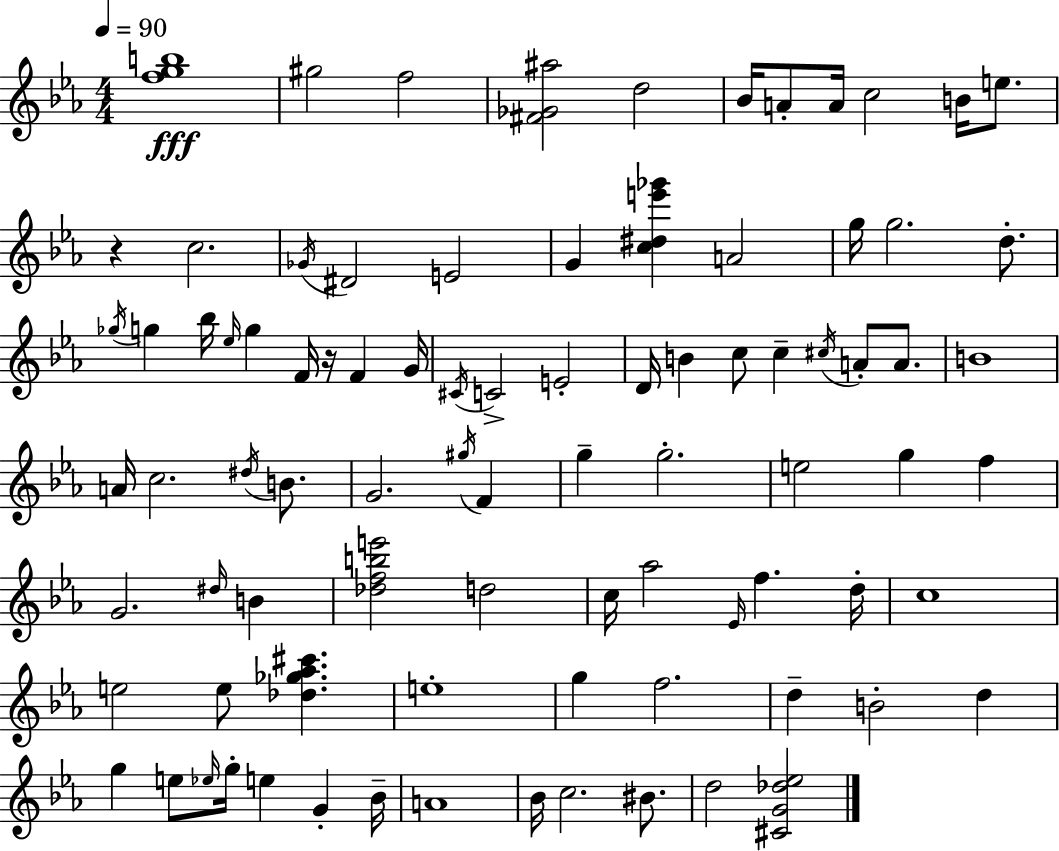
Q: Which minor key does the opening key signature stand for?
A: C minor